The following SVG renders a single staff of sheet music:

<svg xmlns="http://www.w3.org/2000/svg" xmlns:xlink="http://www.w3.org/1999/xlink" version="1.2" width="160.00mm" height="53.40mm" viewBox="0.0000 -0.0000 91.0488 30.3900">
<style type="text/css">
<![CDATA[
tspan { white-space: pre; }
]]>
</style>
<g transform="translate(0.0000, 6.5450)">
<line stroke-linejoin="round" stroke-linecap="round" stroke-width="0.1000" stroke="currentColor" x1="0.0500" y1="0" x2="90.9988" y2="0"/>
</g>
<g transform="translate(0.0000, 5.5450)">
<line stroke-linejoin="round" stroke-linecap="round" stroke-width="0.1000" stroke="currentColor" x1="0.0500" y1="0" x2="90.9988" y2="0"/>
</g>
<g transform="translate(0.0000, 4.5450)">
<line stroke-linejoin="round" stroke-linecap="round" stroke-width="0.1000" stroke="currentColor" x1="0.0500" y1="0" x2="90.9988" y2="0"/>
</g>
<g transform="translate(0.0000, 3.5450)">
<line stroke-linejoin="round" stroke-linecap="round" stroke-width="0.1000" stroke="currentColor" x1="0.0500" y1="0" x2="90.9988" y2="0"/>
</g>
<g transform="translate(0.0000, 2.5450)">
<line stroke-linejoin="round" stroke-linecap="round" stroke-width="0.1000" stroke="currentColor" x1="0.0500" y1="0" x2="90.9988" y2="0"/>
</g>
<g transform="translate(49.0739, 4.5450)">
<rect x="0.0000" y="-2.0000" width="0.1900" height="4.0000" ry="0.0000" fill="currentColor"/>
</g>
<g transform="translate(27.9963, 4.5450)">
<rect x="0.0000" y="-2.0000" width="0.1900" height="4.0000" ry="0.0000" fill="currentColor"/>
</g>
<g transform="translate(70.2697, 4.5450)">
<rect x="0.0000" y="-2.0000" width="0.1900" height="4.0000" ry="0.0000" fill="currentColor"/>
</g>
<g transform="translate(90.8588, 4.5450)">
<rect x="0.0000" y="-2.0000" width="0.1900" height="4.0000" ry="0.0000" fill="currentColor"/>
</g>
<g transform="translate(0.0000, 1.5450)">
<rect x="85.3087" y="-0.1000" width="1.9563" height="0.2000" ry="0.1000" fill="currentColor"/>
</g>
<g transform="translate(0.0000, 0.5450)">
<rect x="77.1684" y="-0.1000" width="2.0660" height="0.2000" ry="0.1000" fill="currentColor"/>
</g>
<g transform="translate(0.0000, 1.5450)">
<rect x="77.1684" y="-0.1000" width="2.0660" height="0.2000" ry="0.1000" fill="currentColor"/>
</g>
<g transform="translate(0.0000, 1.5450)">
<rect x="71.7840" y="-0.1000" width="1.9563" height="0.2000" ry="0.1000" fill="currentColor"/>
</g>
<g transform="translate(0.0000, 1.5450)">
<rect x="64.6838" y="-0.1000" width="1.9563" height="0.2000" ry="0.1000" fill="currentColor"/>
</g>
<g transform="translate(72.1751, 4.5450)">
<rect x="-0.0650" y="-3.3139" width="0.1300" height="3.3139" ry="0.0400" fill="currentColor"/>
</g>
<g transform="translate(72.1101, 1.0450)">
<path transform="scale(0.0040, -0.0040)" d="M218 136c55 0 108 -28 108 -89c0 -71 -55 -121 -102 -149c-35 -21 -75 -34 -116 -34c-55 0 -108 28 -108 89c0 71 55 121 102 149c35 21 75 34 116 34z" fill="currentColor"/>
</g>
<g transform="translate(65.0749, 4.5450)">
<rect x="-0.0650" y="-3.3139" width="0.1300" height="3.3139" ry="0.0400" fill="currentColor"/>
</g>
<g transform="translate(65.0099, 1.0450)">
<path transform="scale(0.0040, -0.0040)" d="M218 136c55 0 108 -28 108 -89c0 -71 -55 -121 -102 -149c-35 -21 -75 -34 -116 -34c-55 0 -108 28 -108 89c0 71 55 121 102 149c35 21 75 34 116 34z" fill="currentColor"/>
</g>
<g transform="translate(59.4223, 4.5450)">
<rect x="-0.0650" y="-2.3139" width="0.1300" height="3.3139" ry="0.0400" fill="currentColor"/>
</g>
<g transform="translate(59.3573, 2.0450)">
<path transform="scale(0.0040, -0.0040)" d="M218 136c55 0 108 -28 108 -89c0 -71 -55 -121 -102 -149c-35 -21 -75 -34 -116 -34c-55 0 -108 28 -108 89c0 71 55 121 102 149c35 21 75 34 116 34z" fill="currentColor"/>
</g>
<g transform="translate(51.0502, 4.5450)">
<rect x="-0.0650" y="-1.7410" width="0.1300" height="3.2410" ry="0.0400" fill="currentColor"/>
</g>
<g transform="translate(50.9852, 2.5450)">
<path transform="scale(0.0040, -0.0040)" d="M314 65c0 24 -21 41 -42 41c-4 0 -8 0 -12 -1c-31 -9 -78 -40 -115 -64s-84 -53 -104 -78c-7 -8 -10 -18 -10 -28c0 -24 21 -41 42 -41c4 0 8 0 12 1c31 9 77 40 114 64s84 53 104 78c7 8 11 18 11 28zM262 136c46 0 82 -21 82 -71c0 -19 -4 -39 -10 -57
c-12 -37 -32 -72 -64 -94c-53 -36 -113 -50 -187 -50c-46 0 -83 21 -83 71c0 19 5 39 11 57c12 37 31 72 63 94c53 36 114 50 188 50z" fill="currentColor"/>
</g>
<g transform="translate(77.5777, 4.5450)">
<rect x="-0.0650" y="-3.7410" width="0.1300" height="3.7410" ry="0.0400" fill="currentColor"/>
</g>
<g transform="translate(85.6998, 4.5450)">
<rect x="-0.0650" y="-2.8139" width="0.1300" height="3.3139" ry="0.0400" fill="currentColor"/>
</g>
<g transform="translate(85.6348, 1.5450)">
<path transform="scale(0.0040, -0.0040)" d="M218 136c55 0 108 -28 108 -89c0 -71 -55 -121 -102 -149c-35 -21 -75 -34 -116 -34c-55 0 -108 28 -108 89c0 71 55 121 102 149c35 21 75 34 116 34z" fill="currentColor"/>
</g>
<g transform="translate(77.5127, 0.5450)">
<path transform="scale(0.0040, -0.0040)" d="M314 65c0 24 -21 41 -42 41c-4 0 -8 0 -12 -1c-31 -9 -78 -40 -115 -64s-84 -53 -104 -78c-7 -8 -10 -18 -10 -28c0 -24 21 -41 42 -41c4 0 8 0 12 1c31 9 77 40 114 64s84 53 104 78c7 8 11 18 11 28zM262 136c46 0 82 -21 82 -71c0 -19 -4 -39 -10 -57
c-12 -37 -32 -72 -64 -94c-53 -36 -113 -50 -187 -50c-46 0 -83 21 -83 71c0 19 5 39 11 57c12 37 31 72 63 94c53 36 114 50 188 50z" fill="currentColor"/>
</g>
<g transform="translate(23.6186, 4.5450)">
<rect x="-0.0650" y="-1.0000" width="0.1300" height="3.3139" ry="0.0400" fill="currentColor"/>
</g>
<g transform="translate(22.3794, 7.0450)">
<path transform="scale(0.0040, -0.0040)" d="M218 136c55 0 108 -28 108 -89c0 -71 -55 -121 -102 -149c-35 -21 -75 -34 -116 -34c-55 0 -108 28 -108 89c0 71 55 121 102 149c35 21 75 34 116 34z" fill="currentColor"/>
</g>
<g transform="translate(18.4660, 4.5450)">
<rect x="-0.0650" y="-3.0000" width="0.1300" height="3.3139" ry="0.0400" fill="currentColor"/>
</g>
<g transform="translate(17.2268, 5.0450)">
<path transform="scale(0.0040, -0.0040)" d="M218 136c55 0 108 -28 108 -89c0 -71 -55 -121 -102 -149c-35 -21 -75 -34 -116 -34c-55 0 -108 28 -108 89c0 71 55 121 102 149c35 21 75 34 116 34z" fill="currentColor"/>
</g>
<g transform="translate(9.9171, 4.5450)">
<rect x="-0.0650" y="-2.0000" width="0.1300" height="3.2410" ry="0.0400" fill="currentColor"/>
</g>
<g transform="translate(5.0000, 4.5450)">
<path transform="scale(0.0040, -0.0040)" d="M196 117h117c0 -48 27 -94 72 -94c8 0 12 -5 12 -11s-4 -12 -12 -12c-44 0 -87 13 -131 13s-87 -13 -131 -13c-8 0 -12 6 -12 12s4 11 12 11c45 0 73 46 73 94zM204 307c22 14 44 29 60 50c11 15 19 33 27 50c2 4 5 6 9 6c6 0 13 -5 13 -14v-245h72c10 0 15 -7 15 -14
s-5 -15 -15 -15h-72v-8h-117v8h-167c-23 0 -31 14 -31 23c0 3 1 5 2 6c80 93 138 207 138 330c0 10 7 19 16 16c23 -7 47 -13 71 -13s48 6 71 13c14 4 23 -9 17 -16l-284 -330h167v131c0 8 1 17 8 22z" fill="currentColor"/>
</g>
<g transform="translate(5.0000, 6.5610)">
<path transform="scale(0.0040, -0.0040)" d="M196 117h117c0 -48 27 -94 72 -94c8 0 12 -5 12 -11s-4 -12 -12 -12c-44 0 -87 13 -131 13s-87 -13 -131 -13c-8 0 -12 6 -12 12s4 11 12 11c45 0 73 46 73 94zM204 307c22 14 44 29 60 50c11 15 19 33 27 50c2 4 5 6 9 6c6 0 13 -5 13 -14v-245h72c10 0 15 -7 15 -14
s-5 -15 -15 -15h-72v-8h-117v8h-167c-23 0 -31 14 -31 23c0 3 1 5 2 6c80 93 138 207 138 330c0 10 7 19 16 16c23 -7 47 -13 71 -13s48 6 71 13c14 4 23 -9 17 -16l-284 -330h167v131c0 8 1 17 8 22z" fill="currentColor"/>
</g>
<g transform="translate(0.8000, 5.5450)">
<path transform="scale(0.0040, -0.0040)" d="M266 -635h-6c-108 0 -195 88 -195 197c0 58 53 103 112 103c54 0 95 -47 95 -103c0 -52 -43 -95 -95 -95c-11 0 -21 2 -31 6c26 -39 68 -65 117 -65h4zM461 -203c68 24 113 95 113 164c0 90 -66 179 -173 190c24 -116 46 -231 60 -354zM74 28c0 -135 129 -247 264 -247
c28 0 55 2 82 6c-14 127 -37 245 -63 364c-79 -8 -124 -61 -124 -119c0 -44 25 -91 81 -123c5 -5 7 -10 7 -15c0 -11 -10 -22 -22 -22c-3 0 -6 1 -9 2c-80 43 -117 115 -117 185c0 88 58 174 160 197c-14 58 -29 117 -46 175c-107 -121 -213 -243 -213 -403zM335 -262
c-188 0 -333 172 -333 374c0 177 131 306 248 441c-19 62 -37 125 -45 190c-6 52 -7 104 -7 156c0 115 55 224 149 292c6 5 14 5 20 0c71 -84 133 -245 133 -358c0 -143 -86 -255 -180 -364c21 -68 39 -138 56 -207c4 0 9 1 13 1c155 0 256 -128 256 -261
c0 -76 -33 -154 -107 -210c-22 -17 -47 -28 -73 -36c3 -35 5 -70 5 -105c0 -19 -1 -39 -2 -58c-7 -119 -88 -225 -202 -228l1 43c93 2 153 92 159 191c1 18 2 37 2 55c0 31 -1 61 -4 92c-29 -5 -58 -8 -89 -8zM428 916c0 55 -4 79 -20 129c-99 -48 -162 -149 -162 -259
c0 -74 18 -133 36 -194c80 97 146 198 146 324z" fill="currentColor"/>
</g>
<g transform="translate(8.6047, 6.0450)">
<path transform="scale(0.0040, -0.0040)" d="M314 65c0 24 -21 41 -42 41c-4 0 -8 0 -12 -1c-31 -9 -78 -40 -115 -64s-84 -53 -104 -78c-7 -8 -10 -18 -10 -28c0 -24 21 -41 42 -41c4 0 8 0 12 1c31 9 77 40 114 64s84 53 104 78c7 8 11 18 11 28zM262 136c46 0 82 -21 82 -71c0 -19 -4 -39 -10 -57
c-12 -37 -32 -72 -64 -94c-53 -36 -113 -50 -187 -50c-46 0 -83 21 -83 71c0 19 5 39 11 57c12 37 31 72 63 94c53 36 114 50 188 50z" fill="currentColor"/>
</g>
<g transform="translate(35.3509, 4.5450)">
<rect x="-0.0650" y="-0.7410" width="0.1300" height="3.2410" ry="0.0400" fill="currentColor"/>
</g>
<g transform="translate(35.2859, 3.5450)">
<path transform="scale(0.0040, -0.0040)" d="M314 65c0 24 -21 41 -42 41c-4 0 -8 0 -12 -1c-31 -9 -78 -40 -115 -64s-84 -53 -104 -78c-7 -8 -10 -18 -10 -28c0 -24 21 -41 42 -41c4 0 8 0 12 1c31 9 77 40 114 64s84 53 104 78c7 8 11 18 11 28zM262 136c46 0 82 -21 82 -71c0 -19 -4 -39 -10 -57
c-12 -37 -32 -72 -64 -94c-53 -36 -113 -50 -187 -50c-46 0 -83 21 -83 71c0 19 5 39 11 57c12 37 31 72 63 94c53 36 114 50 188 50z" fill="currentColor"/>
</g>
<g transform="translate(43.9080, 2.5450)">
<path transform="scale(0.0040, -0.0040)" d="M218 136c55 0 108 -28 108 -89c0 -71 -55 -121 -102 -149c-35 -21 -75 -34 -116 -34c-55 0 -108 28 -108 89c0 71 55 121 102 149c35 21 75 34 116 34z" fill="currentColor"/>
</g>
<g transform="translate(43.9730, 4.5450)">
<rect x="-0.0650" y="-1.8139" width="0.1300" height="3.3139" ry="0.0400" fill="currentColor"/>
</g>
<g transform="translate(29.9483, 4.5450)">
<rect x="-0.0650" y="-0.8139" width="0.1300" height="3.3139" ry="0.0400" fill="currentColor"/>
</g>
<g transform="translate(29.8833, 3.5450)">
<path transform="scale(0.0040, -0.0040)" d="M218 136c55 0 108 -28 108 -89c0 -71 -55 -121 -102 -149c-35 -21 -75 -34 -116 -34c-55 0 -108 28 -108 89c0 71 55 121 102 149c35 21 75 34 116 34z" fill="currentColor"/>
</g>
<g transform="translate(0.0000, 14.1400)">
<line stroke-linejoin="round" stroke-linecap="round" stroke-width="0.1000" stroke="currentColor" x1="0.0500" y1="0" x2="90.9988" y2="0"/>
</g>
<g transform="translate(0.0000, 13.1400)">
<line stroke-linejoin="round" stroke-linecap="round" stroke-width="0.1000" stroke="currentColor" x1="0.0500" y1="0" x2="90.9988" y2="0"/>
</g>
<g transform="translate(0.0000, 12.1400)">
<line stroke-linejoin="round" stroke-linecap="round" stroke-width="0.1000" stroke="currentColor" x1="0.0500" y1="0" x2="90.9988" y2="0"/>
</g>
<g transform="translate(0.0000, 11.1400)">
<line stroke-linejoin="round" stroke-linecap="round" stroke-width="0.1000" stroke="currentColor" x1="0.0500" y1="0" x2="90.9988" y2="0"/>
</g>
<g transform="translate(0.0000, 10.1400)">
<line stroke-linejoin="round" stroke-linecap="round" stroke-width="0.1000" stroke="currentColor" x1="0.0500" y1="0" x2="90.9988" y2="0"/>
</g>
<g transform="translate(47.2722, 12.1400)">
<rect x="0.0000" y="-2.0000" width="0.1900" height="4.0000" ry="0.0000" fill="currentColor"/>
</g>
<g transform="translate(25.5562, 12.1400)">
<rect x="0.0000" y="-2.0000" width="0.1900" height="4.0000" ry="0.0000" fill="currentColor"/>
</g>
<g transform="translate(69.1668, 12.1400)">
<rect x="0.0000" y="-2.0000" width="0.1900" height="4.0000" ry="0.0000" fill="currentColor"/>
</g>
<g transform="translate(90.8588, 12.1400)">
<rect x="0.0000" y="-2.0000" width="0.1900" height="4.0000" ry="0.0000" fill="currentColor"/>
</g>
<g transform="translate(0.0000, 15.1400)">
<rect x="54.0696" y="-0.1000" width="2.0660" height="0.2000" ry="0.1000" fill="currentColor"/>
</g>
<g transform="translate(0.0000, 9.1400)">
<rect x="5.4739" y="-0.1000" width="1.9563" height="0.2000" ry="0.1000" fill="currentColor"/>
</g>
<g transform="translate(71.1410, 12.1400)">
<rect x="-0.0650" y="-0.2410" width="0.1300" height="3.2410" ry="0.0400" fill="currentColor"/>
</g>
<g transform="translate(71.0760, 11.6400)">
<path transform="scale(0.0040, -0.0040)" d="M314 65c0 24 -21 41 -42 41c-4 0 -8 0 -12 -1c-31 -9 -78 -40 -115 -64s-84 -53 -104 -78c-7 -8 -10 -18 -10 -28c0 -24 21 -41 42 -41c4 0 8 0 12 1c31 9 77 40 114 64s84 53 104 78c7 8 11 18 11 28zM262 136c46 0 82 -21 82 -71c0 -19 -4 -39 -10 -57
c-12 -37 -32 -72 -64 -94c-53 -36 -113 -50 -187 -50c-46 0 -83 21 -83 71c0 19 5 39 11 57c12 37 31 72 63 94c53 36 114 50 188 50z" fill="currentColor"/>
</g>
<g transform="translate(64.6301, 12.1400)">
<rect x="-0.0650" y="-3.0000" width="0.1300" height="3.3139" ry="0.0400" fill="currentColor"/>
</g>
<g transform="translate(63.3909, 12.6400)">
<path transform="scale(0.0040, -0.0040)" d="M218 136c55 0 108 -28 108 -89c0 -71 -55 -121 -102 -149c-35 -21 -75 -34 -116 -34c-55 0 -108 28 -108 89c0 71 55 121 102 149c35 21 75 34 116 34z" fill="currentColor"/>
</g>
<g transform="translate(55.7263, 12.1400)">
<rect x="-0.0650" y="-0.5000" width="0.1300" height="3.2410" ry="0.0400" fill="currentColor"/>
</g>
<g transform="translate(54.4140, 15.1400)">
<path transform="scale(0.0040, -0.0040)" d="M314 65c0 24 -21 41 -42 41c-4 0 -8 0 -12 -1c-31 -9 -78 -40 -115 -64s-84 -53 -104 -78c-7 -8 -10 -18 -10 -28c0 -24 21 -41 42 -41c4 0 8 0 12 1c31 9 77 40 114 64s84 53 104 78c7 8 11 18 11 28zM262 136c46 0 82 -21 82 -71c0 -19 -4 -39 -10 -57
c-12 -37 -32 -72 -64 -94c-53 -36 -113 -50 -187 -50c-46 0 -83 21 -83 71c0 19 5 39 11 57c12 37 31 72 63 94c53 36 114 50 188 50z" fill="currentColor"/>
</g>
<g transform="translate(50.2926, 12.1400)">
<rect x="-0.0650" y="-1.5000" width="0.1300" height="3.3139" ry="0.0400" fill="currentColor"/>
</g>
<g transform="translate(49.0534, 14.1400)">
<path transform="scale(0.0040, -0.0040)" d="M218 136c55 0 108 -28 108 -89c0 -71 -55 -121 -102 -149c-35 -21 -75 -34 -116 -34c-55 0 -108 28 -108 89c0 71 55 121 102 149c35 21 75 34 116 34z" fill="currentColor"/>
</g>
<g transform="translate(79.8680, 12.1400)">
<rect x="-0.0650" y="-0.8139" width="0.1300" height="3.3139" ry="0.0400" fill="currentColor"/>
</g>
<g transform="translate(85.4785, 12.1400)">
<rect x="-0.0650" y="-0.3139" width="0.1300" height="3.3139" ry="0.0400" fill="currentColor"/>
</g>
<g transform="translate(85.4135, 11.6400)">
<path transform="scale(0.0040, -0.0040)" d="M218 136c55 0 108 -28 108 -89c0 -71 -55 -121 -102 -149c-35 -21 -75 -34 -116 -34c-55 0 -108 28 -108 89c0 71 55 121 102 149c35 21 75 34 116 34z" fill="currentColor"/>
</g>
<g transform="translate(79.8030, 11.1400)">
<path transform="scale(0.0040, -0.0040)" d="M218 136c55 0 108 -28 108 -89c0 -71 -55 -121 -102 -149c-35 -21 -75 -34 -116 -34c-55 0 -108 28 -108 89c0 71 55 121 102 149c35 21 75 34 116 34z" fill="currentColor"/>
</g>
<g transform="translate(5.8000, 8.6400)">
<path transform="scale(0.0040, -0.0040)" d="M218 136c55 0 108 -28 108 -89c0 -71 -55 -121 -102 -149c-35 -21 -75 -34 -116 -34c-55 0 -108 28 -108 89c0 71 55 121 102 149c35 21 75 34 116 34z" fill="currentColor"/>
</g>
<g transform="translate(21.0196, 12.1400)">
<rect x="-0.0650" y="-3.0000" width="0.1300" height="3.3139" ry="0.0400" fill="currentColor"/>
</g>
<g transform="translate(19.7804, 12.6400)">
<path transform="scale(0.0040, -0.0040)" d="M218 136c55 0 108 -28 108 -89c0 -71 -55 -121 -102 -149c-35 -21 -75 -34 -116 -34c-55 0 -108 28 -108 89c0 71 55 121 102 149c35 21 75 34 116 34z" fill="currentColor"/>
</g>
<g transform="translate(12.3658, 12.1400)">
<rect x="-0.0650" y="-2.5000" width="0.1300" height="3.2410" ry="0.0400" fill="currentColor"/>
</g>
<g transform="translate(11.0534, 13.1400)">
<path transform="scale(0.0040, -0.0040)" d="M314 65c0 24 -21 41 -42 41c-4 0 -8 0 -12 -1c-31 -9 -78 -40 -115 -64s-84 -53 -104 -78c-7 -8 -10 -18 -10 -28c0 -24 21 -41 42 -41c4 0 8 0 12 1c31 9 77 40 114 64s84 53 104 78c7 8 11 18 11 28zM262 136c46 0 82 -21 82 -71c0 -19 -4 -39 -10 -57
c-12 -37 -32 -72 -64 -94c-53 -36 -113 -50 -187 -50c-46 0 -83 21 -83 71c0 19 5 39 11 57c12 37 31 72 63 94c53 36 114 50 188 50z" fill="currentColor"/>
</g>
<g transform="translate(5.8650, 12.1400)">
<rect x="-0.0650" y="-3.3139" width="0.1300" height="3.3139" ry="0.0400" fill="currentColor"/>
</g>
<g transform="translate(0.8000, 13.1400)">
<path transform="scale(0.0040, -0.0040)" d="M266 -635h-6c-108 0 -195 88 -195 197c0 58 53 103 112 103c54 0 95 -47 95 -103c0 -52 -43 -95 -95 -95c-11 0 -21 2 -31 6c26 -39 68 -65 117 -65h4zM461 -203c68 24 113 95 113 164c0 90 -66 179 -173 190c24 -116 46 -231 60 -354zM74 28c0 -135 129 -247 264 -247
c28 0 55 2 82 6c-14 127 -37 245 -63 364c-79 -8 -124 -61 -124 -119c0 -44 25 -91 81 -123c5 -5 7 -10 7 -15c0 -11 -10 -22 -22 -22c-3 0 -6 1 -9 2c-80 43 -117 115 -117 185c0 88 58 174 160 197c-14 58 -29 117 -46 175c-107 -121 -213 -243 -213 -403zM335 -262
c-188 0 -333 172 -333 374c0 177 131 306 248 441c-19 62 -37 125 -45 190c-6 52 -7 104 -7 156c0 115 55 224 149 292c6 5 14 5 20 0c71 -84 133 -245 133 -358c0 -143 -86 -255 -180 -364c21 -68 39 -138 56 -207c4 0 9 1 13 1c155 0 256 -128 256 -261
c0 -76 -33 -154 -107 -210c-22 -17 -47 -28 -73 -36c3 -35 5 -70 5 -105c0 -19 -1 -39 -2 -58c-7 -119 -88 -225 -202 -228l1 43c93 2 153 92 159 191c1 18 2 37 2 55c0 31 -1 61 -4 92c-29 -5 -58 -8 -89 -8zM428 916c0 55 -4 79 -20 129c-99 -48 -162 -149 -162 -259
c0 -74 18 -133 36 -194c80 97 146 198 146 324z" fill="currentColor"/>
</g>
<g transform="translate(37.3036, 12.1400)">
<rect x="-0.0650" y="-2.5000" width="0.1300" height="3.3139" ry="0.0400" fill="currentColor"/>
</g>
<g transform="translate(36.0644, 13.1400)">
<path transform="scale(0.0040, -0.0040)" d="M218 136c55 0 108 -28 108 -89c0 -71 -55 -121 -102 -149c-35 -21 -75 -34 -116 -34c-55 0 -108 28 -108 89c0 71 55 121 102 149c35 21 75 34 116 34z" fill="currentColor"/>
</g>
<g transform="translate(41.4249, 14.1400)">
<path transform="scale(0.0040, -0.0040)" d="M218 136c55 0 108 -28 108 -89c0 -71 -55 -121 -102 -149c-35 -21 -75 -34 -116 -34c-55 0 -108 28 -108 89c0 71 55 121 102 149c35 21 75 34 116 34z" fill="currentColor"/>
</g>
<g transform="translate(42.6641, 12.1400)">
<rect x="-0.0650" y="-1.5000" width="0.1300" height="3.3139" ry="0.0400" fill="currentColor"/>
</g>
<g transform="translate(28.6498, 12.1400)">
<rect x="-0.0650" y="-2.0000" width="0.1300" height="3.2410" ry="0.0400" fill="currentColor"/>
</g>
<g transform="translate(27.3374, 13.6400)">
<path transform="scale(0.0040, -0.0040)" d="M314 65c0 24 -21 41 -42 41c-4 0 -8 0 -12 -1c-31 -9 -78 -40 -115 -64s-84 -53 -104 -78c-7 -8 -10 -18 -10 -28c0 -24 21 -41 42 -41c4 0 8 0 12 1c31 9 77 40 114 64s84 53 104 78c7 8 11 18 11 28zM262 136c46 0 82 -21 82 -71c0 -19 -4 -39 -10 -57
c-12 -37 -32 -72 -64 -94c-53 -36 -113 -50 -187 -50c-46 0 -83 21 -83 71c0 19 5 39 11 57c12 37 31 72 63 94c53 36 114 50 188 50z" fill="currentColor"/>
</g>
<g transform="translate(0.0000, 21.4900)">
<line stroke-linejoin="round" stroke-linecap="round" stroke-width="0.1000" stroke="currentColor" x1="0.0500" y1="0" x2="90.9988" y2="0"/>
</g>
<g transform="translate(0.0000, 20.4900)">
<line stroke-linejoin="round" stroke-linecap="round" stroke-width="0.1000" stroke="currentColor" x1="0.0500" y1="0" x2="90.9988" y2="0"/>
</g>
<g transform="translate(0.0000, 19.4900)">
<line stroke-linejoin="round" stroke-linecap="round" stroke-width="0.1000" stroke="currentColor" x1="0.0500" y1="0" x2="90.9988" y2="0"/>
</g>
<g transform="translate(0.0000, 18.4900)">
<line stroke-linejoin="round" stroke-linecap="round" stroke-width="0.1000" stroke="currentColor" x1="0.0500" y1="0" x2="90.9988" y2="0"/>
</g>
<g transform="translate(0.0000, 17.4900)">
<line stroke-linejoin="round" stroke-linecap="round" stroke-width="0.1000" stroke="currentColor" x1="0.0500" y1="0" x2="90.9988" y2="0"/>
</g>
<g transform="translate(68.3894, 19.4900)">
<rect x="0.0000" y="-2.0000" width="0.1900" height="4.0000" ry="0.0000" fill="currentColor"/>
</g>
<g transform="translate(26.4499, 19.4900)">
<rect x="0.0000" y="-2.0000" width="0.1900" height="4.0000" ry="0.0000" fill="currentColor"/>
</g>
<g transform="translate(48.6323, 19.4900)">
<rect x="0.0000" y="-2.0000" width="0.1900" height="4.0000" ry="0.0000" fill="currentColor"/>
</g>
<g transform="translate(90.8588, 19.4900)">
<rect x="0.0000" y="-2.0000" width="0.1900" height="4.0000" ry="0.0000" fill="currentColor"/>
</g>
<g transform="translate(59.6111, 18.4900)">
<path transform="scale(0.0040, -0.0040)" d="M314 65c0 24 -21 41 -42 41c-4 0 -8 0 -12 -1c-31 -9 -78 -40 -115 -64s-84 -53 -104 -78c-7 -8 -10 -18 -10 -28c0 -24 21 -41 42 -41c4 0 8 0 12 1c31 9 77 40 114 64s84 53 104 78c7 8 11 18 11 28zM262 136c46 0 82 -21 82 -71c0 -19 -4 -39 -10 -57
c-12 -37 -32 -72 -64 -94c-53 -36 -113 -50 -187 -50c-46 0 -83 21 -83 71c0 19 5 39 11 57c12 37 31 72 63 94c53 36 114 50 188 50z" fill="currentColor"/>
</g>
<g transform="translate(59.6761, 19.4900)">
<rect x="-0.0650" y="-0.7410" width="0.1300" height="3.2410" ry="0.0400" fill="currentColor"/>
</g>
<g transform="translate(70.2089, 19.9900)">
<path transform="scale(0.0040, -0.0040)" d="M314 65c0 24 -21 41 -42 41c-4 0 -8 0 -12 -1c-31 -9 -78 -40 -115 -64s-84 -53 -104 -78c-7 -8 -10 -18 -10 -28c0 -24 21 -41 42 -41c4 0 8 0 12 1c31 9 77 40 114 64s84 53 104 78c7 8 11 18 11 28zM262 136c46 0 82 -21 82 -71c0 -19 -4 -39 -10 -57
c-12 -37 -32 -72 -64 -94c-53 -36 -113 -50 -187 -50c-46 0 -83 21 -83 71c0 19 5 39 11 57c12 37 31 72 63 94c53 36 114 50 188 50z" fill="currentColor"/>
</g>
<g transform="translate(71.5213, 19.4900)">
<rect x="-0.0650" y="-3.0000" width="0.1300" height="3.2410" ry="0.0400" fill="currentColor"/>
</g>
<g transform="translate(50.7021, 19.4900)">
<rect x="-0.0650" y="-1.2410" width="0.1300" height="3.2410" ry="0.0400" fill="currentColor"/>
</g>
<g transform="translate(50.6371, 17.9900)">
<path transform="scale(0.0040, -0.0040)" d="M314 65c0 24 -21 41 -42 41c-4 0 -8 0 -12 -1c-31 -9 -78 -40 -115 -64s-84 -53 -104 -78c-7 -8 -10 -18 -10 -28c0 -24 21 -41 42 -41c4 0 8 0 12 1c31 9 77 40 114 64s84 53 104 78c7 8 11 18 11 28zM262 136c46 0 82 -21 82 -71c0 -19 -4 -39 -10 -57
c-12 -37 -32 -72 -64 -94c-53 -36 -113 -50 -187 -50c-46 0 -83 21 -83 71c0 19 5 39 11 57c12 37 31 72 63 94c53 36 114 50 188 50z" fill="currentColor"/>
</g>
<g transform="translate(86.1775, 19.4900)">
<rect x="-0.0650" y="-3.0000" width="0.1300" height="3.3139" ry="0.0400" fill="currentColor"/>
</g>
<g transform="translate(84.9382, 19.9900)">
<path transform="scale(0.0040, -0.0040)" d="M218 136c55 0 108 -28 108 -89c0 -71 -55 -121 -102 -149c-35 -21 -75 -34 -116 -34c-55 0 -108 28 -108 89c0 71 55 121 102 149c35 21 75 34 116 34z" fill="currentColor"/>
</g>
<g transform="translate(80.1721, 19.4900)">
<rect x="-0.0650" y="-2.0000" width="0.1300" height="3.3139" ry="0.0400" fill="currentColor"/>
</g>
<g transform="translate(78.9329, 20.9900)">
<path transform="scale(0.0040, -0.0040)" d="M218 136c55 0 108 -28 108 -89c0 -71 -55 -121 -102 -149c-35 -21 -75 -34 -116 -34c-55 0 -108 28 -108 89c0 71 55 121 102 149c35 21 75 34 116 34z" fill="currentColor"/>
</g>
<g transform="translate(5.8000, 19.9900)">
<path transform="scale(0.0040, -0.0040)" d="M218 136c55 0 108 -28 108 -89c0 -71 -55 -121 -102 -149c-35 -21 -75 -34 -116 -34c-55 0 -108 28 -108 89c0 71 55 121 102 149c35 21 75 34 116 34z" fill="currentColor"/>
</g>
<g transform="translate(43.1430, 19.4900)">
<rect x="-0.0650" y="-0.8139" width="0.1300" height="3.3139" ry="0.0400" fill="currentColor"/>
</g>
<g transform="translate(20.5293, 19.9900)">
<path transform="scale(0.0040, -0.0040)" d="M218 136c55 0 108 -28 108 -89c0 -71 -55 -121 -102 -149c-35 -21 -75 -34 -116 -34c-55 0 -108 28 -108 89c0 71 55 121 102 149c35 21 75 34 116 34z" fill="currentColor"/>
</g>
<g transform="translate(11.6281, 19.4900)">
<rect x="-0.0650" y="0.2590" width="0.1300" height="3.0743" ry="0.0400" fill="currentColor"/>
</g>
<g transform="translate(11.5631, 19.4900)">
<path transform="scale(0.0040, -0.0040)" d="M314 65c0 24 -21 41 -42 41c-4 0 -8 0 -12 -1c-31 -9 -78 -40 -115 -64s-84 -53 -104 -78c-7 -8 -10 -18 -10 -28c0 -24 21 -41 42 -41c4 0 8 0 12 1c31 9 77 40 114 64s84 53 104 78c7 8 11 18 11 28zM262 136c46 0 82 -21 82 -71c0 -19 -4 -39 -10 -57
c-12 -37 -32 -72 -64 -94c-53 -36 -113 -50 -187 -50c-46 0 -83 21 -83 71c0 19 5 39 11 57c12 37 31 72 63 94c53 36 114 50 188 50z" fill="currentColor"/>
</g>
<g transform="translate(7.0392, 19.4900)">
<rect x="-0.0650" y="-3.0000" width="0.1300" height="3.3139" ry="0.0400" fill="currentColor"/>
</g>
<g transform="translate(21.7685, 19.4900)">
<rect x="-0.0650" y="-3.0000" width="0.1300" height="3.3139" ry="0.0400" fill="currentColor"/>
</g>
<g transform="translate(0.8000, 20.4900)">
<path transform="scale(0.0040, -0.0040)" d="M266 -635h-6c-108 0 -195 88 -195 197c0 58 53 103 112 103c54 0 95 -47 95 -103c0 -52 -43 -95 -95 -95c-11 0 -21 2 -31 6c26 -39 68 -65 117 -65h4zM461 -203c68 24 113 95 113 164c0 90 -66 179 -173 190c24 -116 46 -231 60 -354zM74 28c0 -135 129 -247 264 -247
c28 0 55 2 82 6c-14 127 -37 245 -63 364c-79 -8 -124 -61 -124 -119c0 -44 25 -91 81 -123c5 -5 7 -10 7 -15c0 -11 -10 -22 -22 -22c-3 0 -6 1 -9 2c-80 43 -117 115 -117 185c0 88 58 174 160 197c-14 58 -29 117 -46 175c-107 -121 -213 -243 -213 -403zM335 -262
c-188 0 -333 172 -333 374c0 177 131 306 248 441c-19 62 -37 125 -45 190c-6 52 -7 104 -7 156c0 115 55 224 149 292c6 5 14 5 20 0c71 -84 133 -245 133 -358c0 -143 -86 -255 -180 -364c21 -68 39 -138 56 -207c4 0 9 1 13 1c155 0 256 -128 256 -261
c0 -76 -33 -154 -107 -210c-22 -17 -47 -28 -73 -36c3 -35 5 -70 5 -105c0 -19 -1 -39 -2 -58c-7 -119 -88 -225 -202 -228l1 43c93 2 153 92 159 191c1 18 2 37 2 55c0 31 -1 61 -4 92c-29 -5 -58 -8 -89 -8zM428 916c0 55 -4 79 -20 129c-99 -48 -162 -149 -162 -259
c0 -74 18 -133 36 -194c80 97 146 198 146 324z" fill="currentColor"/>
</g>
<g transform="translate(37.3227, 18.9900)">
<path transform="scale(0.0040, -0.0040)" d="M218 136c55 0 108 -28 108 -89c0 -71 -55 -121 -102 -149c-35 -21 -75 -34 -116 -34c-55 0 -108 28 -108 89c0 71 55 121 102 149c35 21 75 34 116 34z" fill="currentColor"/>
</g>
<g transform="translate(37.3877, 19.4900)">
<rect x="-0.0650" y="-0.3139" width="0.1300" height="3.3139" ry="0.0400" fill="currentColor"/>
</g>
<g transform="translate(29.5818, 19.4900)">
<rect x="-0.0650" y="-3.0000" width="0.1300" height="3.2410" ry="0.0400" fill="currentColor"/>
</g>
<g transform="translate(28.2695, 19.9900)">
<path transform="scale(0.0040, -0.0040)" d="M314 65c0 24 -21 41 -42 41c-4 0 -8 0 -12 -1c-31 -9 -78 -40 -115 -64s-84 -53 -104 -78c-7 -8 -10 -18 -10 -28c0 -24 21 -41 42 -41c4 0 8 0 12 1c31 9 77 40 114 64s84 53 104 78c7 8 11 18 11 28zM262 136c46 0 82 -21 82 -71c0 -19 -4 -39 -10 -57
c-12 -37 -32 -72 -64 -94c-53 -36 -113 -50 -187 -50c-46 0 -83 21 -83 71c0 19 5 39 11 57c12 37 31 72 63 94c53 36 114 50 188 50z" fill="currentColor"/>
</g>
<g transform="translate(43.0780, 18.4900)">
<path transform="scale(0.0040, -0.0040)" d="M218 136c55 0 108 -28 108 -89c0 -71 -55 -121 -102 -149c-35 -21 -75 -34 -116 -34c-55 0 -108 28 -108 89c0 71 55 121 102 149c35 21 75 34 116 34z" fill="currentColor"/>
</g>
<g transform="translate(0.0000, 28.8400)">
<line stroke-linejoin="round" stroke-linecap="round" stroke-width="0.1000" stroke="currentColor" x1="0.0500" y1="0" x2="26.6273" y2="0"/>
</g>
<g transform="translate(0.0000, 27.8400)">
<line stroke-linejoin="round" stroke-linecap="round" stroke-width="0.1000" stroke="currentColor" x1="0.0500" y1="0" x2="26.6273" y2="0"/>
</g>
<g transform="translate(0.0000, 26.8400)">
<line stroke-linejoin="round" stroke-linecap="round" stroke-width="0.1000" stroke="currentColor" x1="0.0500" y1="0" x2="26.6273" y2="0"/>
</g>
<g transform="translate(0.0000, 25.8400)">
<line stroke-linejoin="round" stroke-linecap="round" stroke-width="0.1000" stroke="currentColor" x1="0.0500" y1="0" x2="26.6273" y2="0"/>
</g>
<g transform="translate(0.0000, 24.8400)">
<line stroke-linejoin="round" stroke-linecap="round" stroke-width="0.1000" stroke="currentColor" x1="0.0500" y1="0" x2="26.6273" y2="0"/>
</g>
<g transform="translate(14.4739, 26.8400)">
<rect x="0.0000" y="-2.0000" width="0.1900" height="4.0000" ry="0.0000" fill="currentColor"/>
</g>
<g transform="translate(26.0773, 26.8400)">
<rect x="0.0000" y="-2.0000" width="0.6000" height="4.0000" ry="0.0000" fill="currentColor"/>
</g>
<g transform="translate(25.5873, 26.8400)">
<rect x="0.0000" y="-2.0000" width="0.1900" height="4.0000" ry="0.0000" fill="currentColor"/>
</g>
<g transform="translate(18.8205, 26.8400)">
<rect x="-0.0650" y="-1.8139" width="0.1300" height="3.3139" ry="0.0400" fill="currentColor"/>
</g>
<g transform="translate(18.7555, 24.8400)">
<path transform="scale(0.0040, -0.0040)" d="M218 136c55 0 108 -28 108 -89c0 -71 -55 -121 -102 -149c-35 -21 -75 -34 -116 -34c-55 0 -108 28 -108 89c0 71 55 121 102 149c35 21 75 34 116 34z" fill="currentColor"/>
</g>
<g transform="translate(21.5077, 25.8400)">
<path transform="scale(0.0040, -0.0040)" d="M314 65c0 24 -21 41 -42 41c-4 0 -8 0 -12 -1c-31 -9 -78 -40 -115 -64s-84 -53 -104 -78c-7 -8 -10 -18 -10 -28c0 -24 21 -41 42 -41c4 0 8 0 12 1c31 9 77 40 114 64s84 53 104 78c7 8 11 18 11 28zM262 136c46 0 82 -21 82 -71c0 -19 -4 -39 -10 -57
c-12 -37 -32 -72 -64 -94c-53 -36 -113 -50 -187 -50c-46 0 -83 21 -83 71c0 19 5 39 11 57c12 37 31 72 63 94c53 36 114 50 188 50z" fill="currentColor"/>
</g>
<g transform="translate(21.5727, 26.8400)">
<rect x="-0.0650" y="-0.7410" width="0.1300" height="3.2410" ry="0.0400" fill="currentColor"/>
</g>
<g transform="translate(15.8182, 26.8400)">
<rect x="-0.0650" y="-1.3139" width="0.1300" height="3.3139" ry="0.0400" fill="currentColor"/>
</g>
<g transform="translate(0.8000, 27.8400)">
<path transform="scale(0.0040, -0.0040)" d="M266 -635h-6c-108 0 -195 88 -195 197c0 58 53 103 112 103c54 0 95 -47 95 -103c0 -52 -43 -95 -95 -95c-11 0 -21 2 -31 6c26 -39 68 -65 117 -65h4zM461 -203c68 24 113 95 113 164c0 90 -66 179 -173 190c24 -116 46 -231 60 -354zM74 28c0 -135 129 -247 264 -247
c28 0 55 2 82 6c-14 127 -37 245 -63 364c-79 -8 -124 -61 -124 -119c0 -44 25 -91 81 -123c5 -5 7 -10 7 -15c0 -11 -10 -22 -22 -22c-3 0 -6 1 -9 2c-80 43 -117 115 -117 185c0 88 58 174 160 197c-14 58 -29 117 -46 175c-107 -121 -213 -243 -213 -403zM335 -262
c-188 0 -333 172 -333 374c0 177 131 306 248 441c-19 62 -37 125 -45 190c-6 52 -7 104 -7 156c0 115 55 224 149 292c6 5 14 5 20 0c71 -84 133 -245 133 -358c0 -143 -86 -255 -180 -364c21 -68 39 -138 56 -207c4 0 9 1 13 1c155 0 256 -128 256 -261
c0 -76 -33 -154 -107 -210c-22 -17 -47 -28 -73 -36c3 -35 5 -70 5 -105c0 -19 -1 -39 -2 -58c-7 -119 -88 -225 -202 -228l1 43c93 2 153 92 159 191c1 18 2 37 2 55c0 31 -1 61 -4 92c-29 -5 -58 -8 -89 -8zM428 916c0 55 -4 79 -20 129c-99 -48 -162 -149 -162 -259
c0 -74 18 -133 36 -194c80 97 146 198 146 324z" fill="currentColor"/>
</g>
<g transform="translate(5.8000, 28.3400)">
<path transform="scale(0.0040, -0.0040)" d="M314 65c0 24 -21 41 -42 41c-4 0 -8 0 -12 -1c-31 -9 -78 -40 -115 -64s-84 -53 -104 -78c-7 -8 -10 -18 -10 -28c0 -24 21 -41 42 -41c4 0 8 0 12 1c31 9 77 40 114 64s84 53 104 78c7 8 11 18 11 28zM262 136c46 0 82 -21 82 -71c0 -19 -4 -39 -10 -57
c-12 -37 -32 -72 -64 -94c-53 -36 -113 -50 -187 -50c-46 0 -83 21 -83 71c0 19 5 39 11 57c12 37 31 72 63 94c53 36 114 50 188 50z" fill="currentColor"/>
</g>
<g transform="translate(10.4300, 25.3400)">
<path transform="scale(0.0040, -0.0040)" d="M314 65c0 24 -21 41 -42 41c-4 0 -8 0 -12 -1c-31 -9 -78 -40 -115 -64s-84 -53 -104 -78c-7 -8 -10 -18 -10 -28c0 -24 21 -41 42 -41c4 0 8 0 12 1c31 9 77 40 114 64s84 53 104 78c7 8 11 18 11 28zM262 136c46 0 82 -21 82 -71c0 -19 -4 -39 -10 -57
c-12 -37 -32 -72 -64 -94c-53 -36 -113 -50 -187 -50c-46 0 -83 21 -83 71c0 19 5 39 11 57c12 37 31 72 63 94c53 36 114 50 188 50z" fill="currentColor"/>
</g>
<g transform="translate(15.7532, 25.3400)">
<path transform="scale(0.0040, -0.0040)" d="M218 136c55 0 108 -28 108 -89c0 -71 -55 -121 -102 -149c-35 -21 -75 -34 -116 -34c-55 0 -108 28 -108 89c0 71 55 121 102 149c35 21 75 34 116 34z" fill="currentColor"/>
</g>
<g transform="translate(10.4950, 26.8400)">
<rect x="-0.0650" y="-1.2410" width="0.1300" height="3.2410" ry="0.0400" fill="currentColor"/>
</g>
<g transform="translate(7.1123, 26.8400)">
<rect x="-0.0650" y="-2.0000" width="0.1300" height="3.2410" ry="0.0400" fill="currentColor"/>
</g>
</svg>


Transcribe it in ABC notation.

X:1
T:
M:4/4
L:1/8
K:C
F4 A2 D2 | d2 d4 f2 | f4 g2 b2 | b2 c'4 a2 |
b2 G4 A2 | F4 G2 E2 | E2 C4 A2 | c4 d2 c2 |
A2 B4 A2 | A4 c2 d2 | e4 d4 | A4 F2 A2 |
F4 e4 | e2 f2 d4 |]